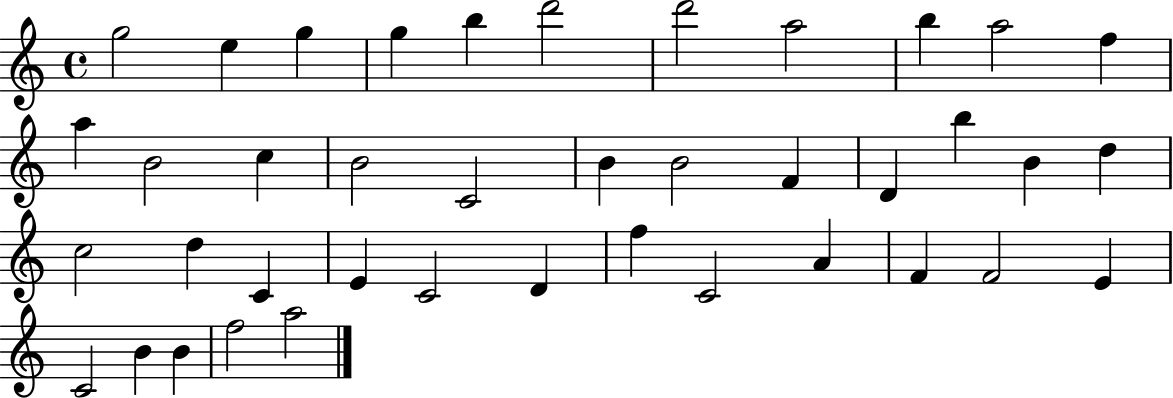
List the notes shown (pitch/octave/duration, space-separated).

G5/h E5/q G5/q G5/q B5/q D6/h D6/h A5/h B5/q A5/h F5/q A5/q B4/h C5/q B4/h C4/h B4/q B4/h F4/q D4/q B5/q B4/q D5/q C5/h D5/q C4/q E4/q C4/h D4/q F5/q C4/h A4/q F4/q F4/h E4/q C4/h B4/q B4/q F5/h A5/h